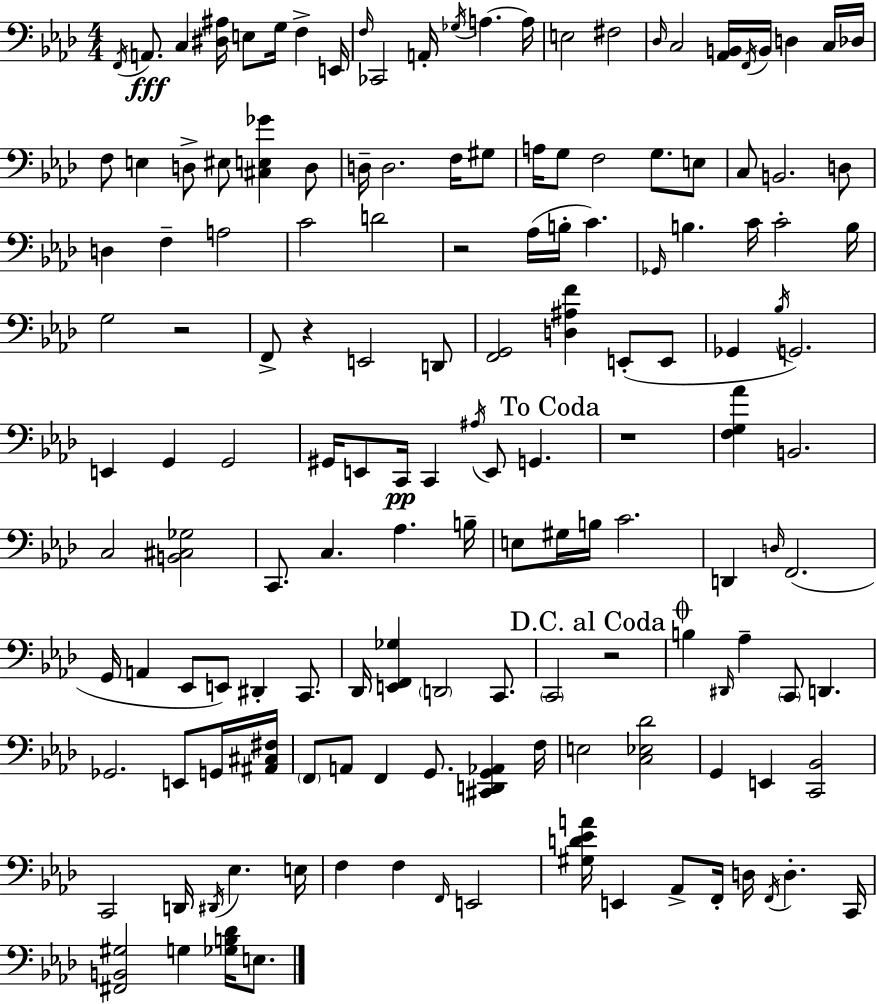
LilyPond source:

{
  \clef bass
  \numericTimeSignature
  \time 4/4
  \key aes \major
  \acciaccatura { f,16 }\fff a,8. c4 <dis ais>16 e8 g16 f4-> e,16 | \grace { f16 } ces,2 a,16-. \acciaccatura { ges16 } a4.~ a16 | e2 fis2 | \grace { des16 } c2 <aes, b,>16 \acciaccatura { f,16 } b,16 d4 c16 des16 | \break f8 e4 d8-> eis8 <cis e ges'>4 d8 | d16-- d2. f16 gis8 | a16 g8 f2 g8. e8 | c8 b,2. d8 | \break d4 f4-- a2 | c'2 d'2 | r2 aes16( b16-. c'4.) | \grace { ges,16 } b4. c'16 c'2-. b16 | \break g2 r2 | f,8-> r4 e,2 d,8 | <f, g,>2 <d ais f'>4 e,8-.( e,8 | ges,4 \acciaccatura { bes16 }) g,2. | \break e,4 g,4 g,2 | gis,16 e,8 c,16\pp c,4 \acciaccatura { ais16 } e,8 g,4. | \once \override Score.RehearsalMark.break-visibility = #begin-of-line-invisible \once \override Score.RehearsalMark.self-alignment-X = #RIGHT \mark "To Coda" r1 | <f g aes'>4 b,2. | \break c2 <b, cis ges>2 | c,8. c4. aes4. b16-- | e8 gis16 b16 c'2. | d,4 \grace { d16 }( f,2. | \break g,16 a,4 ees,8 e,8) dis,4-. c,8. | des,16 <e, f, ges>4 \parenthesize d,2 c,8. | \parenthesize c,2 r2 | \once \override Score.RehearsalMark.break-visibility = #begin-of-line-invisible \once \override Score.RehearsalMark.self-alignment-X = #RIGHT \mark "D.C. al Coda" <>^\markup { \musicglyph "scripts.coda" } b4 \grace { dis,16 } aes4-- \parenthesize c,8 d,4. | \break ges,2. e,8 g,16 <ais, cis fis>16 | \parenthesize f,8 a,8 f,4 g,8. <cis, d, g, aes,>4 f16 | e2 <c ees des'>2 | g,4 e,4 <c, bes,>2 | \break c,2 d,16 \acciaccatura { dis,16 } ees4. e16 | f4 f4 \grace { f,16 } e,2 | <gis d' ees' a'>16 e,4 aes,8-> f,16-. d16 \acciaccatura { f,16 } d4.-. c,16 | <fis, b, gis>2 g4 <ges b des'>16 e8. | \break \bar "|."
}